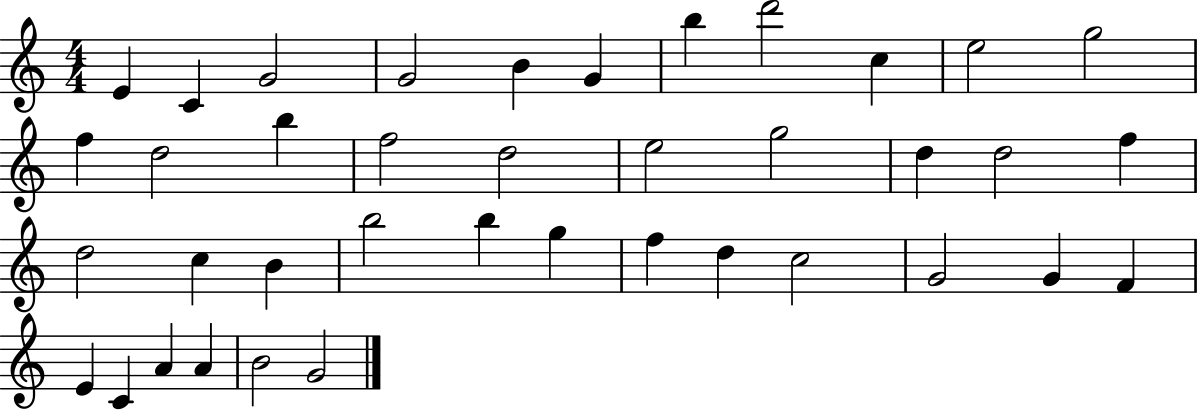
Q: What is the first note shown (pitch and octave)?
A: E4